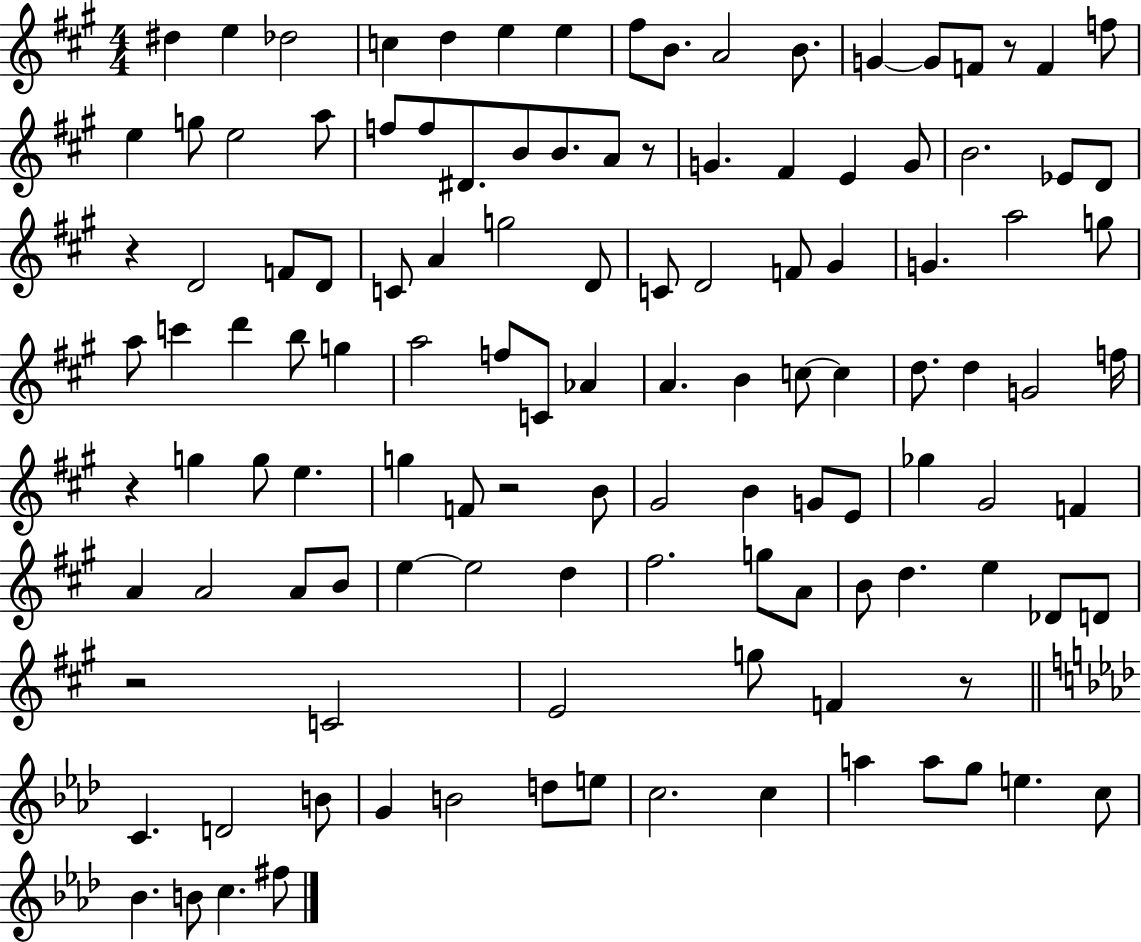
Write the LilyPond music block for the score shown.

{
  \clef treble
  \numericTimeSignature
  \time 4/4
  \key a \major
  dis''4 e''4 des''2 | c''4 d''4 e''4 e''4 | fis''8 b'8. a'2 b'8. | g'4~ g'8 f'8 r8 f'4 f''8 | \break e''4 g''8 e''2 a''8 | f''8 f''8 dis'8. b'8 b'8. a'8 r8 | g'4. fis'4 e'4 g'8 | b'2. ees'8 d'8 | \break r4 d'2 f'8 d'8 | c'8 a'4 g''2 d'8 | c'8 d'2 f'8 gis'4 | g'4. a''2 g''8 | \break a''8 c'''4 d'''4 b''8 g''4 | a''2 f''8 c'8 aes'4 | a'4. b'4 c''8~ c''4 | d''8. d''4 g'2 f''16 | \break r4 g''4 g''8 e''4. | g''4 f'8 r2 b'8 | gis'2 b'4 g'8 e'8 | ges''4 gis'2 f'4 | \break a'4 a'2 a'8 b'8 | e''4~ e''2 d''4 | fis''2. g''8 a'8 | b'8 d''4. e''4 des'8 d'8 | \break r2 c'2 | e'2 g''8 f'4 r8 | \bar "||" \break \key f \minor c'4. d'2 b'8 | g'4 b'2 d''8 e''8 | c''2. c''4 | a''4 a''8 g''8 e''4. c''8 | \break bes'4. b'8 c''4. fis''8 | \bar "|."
}